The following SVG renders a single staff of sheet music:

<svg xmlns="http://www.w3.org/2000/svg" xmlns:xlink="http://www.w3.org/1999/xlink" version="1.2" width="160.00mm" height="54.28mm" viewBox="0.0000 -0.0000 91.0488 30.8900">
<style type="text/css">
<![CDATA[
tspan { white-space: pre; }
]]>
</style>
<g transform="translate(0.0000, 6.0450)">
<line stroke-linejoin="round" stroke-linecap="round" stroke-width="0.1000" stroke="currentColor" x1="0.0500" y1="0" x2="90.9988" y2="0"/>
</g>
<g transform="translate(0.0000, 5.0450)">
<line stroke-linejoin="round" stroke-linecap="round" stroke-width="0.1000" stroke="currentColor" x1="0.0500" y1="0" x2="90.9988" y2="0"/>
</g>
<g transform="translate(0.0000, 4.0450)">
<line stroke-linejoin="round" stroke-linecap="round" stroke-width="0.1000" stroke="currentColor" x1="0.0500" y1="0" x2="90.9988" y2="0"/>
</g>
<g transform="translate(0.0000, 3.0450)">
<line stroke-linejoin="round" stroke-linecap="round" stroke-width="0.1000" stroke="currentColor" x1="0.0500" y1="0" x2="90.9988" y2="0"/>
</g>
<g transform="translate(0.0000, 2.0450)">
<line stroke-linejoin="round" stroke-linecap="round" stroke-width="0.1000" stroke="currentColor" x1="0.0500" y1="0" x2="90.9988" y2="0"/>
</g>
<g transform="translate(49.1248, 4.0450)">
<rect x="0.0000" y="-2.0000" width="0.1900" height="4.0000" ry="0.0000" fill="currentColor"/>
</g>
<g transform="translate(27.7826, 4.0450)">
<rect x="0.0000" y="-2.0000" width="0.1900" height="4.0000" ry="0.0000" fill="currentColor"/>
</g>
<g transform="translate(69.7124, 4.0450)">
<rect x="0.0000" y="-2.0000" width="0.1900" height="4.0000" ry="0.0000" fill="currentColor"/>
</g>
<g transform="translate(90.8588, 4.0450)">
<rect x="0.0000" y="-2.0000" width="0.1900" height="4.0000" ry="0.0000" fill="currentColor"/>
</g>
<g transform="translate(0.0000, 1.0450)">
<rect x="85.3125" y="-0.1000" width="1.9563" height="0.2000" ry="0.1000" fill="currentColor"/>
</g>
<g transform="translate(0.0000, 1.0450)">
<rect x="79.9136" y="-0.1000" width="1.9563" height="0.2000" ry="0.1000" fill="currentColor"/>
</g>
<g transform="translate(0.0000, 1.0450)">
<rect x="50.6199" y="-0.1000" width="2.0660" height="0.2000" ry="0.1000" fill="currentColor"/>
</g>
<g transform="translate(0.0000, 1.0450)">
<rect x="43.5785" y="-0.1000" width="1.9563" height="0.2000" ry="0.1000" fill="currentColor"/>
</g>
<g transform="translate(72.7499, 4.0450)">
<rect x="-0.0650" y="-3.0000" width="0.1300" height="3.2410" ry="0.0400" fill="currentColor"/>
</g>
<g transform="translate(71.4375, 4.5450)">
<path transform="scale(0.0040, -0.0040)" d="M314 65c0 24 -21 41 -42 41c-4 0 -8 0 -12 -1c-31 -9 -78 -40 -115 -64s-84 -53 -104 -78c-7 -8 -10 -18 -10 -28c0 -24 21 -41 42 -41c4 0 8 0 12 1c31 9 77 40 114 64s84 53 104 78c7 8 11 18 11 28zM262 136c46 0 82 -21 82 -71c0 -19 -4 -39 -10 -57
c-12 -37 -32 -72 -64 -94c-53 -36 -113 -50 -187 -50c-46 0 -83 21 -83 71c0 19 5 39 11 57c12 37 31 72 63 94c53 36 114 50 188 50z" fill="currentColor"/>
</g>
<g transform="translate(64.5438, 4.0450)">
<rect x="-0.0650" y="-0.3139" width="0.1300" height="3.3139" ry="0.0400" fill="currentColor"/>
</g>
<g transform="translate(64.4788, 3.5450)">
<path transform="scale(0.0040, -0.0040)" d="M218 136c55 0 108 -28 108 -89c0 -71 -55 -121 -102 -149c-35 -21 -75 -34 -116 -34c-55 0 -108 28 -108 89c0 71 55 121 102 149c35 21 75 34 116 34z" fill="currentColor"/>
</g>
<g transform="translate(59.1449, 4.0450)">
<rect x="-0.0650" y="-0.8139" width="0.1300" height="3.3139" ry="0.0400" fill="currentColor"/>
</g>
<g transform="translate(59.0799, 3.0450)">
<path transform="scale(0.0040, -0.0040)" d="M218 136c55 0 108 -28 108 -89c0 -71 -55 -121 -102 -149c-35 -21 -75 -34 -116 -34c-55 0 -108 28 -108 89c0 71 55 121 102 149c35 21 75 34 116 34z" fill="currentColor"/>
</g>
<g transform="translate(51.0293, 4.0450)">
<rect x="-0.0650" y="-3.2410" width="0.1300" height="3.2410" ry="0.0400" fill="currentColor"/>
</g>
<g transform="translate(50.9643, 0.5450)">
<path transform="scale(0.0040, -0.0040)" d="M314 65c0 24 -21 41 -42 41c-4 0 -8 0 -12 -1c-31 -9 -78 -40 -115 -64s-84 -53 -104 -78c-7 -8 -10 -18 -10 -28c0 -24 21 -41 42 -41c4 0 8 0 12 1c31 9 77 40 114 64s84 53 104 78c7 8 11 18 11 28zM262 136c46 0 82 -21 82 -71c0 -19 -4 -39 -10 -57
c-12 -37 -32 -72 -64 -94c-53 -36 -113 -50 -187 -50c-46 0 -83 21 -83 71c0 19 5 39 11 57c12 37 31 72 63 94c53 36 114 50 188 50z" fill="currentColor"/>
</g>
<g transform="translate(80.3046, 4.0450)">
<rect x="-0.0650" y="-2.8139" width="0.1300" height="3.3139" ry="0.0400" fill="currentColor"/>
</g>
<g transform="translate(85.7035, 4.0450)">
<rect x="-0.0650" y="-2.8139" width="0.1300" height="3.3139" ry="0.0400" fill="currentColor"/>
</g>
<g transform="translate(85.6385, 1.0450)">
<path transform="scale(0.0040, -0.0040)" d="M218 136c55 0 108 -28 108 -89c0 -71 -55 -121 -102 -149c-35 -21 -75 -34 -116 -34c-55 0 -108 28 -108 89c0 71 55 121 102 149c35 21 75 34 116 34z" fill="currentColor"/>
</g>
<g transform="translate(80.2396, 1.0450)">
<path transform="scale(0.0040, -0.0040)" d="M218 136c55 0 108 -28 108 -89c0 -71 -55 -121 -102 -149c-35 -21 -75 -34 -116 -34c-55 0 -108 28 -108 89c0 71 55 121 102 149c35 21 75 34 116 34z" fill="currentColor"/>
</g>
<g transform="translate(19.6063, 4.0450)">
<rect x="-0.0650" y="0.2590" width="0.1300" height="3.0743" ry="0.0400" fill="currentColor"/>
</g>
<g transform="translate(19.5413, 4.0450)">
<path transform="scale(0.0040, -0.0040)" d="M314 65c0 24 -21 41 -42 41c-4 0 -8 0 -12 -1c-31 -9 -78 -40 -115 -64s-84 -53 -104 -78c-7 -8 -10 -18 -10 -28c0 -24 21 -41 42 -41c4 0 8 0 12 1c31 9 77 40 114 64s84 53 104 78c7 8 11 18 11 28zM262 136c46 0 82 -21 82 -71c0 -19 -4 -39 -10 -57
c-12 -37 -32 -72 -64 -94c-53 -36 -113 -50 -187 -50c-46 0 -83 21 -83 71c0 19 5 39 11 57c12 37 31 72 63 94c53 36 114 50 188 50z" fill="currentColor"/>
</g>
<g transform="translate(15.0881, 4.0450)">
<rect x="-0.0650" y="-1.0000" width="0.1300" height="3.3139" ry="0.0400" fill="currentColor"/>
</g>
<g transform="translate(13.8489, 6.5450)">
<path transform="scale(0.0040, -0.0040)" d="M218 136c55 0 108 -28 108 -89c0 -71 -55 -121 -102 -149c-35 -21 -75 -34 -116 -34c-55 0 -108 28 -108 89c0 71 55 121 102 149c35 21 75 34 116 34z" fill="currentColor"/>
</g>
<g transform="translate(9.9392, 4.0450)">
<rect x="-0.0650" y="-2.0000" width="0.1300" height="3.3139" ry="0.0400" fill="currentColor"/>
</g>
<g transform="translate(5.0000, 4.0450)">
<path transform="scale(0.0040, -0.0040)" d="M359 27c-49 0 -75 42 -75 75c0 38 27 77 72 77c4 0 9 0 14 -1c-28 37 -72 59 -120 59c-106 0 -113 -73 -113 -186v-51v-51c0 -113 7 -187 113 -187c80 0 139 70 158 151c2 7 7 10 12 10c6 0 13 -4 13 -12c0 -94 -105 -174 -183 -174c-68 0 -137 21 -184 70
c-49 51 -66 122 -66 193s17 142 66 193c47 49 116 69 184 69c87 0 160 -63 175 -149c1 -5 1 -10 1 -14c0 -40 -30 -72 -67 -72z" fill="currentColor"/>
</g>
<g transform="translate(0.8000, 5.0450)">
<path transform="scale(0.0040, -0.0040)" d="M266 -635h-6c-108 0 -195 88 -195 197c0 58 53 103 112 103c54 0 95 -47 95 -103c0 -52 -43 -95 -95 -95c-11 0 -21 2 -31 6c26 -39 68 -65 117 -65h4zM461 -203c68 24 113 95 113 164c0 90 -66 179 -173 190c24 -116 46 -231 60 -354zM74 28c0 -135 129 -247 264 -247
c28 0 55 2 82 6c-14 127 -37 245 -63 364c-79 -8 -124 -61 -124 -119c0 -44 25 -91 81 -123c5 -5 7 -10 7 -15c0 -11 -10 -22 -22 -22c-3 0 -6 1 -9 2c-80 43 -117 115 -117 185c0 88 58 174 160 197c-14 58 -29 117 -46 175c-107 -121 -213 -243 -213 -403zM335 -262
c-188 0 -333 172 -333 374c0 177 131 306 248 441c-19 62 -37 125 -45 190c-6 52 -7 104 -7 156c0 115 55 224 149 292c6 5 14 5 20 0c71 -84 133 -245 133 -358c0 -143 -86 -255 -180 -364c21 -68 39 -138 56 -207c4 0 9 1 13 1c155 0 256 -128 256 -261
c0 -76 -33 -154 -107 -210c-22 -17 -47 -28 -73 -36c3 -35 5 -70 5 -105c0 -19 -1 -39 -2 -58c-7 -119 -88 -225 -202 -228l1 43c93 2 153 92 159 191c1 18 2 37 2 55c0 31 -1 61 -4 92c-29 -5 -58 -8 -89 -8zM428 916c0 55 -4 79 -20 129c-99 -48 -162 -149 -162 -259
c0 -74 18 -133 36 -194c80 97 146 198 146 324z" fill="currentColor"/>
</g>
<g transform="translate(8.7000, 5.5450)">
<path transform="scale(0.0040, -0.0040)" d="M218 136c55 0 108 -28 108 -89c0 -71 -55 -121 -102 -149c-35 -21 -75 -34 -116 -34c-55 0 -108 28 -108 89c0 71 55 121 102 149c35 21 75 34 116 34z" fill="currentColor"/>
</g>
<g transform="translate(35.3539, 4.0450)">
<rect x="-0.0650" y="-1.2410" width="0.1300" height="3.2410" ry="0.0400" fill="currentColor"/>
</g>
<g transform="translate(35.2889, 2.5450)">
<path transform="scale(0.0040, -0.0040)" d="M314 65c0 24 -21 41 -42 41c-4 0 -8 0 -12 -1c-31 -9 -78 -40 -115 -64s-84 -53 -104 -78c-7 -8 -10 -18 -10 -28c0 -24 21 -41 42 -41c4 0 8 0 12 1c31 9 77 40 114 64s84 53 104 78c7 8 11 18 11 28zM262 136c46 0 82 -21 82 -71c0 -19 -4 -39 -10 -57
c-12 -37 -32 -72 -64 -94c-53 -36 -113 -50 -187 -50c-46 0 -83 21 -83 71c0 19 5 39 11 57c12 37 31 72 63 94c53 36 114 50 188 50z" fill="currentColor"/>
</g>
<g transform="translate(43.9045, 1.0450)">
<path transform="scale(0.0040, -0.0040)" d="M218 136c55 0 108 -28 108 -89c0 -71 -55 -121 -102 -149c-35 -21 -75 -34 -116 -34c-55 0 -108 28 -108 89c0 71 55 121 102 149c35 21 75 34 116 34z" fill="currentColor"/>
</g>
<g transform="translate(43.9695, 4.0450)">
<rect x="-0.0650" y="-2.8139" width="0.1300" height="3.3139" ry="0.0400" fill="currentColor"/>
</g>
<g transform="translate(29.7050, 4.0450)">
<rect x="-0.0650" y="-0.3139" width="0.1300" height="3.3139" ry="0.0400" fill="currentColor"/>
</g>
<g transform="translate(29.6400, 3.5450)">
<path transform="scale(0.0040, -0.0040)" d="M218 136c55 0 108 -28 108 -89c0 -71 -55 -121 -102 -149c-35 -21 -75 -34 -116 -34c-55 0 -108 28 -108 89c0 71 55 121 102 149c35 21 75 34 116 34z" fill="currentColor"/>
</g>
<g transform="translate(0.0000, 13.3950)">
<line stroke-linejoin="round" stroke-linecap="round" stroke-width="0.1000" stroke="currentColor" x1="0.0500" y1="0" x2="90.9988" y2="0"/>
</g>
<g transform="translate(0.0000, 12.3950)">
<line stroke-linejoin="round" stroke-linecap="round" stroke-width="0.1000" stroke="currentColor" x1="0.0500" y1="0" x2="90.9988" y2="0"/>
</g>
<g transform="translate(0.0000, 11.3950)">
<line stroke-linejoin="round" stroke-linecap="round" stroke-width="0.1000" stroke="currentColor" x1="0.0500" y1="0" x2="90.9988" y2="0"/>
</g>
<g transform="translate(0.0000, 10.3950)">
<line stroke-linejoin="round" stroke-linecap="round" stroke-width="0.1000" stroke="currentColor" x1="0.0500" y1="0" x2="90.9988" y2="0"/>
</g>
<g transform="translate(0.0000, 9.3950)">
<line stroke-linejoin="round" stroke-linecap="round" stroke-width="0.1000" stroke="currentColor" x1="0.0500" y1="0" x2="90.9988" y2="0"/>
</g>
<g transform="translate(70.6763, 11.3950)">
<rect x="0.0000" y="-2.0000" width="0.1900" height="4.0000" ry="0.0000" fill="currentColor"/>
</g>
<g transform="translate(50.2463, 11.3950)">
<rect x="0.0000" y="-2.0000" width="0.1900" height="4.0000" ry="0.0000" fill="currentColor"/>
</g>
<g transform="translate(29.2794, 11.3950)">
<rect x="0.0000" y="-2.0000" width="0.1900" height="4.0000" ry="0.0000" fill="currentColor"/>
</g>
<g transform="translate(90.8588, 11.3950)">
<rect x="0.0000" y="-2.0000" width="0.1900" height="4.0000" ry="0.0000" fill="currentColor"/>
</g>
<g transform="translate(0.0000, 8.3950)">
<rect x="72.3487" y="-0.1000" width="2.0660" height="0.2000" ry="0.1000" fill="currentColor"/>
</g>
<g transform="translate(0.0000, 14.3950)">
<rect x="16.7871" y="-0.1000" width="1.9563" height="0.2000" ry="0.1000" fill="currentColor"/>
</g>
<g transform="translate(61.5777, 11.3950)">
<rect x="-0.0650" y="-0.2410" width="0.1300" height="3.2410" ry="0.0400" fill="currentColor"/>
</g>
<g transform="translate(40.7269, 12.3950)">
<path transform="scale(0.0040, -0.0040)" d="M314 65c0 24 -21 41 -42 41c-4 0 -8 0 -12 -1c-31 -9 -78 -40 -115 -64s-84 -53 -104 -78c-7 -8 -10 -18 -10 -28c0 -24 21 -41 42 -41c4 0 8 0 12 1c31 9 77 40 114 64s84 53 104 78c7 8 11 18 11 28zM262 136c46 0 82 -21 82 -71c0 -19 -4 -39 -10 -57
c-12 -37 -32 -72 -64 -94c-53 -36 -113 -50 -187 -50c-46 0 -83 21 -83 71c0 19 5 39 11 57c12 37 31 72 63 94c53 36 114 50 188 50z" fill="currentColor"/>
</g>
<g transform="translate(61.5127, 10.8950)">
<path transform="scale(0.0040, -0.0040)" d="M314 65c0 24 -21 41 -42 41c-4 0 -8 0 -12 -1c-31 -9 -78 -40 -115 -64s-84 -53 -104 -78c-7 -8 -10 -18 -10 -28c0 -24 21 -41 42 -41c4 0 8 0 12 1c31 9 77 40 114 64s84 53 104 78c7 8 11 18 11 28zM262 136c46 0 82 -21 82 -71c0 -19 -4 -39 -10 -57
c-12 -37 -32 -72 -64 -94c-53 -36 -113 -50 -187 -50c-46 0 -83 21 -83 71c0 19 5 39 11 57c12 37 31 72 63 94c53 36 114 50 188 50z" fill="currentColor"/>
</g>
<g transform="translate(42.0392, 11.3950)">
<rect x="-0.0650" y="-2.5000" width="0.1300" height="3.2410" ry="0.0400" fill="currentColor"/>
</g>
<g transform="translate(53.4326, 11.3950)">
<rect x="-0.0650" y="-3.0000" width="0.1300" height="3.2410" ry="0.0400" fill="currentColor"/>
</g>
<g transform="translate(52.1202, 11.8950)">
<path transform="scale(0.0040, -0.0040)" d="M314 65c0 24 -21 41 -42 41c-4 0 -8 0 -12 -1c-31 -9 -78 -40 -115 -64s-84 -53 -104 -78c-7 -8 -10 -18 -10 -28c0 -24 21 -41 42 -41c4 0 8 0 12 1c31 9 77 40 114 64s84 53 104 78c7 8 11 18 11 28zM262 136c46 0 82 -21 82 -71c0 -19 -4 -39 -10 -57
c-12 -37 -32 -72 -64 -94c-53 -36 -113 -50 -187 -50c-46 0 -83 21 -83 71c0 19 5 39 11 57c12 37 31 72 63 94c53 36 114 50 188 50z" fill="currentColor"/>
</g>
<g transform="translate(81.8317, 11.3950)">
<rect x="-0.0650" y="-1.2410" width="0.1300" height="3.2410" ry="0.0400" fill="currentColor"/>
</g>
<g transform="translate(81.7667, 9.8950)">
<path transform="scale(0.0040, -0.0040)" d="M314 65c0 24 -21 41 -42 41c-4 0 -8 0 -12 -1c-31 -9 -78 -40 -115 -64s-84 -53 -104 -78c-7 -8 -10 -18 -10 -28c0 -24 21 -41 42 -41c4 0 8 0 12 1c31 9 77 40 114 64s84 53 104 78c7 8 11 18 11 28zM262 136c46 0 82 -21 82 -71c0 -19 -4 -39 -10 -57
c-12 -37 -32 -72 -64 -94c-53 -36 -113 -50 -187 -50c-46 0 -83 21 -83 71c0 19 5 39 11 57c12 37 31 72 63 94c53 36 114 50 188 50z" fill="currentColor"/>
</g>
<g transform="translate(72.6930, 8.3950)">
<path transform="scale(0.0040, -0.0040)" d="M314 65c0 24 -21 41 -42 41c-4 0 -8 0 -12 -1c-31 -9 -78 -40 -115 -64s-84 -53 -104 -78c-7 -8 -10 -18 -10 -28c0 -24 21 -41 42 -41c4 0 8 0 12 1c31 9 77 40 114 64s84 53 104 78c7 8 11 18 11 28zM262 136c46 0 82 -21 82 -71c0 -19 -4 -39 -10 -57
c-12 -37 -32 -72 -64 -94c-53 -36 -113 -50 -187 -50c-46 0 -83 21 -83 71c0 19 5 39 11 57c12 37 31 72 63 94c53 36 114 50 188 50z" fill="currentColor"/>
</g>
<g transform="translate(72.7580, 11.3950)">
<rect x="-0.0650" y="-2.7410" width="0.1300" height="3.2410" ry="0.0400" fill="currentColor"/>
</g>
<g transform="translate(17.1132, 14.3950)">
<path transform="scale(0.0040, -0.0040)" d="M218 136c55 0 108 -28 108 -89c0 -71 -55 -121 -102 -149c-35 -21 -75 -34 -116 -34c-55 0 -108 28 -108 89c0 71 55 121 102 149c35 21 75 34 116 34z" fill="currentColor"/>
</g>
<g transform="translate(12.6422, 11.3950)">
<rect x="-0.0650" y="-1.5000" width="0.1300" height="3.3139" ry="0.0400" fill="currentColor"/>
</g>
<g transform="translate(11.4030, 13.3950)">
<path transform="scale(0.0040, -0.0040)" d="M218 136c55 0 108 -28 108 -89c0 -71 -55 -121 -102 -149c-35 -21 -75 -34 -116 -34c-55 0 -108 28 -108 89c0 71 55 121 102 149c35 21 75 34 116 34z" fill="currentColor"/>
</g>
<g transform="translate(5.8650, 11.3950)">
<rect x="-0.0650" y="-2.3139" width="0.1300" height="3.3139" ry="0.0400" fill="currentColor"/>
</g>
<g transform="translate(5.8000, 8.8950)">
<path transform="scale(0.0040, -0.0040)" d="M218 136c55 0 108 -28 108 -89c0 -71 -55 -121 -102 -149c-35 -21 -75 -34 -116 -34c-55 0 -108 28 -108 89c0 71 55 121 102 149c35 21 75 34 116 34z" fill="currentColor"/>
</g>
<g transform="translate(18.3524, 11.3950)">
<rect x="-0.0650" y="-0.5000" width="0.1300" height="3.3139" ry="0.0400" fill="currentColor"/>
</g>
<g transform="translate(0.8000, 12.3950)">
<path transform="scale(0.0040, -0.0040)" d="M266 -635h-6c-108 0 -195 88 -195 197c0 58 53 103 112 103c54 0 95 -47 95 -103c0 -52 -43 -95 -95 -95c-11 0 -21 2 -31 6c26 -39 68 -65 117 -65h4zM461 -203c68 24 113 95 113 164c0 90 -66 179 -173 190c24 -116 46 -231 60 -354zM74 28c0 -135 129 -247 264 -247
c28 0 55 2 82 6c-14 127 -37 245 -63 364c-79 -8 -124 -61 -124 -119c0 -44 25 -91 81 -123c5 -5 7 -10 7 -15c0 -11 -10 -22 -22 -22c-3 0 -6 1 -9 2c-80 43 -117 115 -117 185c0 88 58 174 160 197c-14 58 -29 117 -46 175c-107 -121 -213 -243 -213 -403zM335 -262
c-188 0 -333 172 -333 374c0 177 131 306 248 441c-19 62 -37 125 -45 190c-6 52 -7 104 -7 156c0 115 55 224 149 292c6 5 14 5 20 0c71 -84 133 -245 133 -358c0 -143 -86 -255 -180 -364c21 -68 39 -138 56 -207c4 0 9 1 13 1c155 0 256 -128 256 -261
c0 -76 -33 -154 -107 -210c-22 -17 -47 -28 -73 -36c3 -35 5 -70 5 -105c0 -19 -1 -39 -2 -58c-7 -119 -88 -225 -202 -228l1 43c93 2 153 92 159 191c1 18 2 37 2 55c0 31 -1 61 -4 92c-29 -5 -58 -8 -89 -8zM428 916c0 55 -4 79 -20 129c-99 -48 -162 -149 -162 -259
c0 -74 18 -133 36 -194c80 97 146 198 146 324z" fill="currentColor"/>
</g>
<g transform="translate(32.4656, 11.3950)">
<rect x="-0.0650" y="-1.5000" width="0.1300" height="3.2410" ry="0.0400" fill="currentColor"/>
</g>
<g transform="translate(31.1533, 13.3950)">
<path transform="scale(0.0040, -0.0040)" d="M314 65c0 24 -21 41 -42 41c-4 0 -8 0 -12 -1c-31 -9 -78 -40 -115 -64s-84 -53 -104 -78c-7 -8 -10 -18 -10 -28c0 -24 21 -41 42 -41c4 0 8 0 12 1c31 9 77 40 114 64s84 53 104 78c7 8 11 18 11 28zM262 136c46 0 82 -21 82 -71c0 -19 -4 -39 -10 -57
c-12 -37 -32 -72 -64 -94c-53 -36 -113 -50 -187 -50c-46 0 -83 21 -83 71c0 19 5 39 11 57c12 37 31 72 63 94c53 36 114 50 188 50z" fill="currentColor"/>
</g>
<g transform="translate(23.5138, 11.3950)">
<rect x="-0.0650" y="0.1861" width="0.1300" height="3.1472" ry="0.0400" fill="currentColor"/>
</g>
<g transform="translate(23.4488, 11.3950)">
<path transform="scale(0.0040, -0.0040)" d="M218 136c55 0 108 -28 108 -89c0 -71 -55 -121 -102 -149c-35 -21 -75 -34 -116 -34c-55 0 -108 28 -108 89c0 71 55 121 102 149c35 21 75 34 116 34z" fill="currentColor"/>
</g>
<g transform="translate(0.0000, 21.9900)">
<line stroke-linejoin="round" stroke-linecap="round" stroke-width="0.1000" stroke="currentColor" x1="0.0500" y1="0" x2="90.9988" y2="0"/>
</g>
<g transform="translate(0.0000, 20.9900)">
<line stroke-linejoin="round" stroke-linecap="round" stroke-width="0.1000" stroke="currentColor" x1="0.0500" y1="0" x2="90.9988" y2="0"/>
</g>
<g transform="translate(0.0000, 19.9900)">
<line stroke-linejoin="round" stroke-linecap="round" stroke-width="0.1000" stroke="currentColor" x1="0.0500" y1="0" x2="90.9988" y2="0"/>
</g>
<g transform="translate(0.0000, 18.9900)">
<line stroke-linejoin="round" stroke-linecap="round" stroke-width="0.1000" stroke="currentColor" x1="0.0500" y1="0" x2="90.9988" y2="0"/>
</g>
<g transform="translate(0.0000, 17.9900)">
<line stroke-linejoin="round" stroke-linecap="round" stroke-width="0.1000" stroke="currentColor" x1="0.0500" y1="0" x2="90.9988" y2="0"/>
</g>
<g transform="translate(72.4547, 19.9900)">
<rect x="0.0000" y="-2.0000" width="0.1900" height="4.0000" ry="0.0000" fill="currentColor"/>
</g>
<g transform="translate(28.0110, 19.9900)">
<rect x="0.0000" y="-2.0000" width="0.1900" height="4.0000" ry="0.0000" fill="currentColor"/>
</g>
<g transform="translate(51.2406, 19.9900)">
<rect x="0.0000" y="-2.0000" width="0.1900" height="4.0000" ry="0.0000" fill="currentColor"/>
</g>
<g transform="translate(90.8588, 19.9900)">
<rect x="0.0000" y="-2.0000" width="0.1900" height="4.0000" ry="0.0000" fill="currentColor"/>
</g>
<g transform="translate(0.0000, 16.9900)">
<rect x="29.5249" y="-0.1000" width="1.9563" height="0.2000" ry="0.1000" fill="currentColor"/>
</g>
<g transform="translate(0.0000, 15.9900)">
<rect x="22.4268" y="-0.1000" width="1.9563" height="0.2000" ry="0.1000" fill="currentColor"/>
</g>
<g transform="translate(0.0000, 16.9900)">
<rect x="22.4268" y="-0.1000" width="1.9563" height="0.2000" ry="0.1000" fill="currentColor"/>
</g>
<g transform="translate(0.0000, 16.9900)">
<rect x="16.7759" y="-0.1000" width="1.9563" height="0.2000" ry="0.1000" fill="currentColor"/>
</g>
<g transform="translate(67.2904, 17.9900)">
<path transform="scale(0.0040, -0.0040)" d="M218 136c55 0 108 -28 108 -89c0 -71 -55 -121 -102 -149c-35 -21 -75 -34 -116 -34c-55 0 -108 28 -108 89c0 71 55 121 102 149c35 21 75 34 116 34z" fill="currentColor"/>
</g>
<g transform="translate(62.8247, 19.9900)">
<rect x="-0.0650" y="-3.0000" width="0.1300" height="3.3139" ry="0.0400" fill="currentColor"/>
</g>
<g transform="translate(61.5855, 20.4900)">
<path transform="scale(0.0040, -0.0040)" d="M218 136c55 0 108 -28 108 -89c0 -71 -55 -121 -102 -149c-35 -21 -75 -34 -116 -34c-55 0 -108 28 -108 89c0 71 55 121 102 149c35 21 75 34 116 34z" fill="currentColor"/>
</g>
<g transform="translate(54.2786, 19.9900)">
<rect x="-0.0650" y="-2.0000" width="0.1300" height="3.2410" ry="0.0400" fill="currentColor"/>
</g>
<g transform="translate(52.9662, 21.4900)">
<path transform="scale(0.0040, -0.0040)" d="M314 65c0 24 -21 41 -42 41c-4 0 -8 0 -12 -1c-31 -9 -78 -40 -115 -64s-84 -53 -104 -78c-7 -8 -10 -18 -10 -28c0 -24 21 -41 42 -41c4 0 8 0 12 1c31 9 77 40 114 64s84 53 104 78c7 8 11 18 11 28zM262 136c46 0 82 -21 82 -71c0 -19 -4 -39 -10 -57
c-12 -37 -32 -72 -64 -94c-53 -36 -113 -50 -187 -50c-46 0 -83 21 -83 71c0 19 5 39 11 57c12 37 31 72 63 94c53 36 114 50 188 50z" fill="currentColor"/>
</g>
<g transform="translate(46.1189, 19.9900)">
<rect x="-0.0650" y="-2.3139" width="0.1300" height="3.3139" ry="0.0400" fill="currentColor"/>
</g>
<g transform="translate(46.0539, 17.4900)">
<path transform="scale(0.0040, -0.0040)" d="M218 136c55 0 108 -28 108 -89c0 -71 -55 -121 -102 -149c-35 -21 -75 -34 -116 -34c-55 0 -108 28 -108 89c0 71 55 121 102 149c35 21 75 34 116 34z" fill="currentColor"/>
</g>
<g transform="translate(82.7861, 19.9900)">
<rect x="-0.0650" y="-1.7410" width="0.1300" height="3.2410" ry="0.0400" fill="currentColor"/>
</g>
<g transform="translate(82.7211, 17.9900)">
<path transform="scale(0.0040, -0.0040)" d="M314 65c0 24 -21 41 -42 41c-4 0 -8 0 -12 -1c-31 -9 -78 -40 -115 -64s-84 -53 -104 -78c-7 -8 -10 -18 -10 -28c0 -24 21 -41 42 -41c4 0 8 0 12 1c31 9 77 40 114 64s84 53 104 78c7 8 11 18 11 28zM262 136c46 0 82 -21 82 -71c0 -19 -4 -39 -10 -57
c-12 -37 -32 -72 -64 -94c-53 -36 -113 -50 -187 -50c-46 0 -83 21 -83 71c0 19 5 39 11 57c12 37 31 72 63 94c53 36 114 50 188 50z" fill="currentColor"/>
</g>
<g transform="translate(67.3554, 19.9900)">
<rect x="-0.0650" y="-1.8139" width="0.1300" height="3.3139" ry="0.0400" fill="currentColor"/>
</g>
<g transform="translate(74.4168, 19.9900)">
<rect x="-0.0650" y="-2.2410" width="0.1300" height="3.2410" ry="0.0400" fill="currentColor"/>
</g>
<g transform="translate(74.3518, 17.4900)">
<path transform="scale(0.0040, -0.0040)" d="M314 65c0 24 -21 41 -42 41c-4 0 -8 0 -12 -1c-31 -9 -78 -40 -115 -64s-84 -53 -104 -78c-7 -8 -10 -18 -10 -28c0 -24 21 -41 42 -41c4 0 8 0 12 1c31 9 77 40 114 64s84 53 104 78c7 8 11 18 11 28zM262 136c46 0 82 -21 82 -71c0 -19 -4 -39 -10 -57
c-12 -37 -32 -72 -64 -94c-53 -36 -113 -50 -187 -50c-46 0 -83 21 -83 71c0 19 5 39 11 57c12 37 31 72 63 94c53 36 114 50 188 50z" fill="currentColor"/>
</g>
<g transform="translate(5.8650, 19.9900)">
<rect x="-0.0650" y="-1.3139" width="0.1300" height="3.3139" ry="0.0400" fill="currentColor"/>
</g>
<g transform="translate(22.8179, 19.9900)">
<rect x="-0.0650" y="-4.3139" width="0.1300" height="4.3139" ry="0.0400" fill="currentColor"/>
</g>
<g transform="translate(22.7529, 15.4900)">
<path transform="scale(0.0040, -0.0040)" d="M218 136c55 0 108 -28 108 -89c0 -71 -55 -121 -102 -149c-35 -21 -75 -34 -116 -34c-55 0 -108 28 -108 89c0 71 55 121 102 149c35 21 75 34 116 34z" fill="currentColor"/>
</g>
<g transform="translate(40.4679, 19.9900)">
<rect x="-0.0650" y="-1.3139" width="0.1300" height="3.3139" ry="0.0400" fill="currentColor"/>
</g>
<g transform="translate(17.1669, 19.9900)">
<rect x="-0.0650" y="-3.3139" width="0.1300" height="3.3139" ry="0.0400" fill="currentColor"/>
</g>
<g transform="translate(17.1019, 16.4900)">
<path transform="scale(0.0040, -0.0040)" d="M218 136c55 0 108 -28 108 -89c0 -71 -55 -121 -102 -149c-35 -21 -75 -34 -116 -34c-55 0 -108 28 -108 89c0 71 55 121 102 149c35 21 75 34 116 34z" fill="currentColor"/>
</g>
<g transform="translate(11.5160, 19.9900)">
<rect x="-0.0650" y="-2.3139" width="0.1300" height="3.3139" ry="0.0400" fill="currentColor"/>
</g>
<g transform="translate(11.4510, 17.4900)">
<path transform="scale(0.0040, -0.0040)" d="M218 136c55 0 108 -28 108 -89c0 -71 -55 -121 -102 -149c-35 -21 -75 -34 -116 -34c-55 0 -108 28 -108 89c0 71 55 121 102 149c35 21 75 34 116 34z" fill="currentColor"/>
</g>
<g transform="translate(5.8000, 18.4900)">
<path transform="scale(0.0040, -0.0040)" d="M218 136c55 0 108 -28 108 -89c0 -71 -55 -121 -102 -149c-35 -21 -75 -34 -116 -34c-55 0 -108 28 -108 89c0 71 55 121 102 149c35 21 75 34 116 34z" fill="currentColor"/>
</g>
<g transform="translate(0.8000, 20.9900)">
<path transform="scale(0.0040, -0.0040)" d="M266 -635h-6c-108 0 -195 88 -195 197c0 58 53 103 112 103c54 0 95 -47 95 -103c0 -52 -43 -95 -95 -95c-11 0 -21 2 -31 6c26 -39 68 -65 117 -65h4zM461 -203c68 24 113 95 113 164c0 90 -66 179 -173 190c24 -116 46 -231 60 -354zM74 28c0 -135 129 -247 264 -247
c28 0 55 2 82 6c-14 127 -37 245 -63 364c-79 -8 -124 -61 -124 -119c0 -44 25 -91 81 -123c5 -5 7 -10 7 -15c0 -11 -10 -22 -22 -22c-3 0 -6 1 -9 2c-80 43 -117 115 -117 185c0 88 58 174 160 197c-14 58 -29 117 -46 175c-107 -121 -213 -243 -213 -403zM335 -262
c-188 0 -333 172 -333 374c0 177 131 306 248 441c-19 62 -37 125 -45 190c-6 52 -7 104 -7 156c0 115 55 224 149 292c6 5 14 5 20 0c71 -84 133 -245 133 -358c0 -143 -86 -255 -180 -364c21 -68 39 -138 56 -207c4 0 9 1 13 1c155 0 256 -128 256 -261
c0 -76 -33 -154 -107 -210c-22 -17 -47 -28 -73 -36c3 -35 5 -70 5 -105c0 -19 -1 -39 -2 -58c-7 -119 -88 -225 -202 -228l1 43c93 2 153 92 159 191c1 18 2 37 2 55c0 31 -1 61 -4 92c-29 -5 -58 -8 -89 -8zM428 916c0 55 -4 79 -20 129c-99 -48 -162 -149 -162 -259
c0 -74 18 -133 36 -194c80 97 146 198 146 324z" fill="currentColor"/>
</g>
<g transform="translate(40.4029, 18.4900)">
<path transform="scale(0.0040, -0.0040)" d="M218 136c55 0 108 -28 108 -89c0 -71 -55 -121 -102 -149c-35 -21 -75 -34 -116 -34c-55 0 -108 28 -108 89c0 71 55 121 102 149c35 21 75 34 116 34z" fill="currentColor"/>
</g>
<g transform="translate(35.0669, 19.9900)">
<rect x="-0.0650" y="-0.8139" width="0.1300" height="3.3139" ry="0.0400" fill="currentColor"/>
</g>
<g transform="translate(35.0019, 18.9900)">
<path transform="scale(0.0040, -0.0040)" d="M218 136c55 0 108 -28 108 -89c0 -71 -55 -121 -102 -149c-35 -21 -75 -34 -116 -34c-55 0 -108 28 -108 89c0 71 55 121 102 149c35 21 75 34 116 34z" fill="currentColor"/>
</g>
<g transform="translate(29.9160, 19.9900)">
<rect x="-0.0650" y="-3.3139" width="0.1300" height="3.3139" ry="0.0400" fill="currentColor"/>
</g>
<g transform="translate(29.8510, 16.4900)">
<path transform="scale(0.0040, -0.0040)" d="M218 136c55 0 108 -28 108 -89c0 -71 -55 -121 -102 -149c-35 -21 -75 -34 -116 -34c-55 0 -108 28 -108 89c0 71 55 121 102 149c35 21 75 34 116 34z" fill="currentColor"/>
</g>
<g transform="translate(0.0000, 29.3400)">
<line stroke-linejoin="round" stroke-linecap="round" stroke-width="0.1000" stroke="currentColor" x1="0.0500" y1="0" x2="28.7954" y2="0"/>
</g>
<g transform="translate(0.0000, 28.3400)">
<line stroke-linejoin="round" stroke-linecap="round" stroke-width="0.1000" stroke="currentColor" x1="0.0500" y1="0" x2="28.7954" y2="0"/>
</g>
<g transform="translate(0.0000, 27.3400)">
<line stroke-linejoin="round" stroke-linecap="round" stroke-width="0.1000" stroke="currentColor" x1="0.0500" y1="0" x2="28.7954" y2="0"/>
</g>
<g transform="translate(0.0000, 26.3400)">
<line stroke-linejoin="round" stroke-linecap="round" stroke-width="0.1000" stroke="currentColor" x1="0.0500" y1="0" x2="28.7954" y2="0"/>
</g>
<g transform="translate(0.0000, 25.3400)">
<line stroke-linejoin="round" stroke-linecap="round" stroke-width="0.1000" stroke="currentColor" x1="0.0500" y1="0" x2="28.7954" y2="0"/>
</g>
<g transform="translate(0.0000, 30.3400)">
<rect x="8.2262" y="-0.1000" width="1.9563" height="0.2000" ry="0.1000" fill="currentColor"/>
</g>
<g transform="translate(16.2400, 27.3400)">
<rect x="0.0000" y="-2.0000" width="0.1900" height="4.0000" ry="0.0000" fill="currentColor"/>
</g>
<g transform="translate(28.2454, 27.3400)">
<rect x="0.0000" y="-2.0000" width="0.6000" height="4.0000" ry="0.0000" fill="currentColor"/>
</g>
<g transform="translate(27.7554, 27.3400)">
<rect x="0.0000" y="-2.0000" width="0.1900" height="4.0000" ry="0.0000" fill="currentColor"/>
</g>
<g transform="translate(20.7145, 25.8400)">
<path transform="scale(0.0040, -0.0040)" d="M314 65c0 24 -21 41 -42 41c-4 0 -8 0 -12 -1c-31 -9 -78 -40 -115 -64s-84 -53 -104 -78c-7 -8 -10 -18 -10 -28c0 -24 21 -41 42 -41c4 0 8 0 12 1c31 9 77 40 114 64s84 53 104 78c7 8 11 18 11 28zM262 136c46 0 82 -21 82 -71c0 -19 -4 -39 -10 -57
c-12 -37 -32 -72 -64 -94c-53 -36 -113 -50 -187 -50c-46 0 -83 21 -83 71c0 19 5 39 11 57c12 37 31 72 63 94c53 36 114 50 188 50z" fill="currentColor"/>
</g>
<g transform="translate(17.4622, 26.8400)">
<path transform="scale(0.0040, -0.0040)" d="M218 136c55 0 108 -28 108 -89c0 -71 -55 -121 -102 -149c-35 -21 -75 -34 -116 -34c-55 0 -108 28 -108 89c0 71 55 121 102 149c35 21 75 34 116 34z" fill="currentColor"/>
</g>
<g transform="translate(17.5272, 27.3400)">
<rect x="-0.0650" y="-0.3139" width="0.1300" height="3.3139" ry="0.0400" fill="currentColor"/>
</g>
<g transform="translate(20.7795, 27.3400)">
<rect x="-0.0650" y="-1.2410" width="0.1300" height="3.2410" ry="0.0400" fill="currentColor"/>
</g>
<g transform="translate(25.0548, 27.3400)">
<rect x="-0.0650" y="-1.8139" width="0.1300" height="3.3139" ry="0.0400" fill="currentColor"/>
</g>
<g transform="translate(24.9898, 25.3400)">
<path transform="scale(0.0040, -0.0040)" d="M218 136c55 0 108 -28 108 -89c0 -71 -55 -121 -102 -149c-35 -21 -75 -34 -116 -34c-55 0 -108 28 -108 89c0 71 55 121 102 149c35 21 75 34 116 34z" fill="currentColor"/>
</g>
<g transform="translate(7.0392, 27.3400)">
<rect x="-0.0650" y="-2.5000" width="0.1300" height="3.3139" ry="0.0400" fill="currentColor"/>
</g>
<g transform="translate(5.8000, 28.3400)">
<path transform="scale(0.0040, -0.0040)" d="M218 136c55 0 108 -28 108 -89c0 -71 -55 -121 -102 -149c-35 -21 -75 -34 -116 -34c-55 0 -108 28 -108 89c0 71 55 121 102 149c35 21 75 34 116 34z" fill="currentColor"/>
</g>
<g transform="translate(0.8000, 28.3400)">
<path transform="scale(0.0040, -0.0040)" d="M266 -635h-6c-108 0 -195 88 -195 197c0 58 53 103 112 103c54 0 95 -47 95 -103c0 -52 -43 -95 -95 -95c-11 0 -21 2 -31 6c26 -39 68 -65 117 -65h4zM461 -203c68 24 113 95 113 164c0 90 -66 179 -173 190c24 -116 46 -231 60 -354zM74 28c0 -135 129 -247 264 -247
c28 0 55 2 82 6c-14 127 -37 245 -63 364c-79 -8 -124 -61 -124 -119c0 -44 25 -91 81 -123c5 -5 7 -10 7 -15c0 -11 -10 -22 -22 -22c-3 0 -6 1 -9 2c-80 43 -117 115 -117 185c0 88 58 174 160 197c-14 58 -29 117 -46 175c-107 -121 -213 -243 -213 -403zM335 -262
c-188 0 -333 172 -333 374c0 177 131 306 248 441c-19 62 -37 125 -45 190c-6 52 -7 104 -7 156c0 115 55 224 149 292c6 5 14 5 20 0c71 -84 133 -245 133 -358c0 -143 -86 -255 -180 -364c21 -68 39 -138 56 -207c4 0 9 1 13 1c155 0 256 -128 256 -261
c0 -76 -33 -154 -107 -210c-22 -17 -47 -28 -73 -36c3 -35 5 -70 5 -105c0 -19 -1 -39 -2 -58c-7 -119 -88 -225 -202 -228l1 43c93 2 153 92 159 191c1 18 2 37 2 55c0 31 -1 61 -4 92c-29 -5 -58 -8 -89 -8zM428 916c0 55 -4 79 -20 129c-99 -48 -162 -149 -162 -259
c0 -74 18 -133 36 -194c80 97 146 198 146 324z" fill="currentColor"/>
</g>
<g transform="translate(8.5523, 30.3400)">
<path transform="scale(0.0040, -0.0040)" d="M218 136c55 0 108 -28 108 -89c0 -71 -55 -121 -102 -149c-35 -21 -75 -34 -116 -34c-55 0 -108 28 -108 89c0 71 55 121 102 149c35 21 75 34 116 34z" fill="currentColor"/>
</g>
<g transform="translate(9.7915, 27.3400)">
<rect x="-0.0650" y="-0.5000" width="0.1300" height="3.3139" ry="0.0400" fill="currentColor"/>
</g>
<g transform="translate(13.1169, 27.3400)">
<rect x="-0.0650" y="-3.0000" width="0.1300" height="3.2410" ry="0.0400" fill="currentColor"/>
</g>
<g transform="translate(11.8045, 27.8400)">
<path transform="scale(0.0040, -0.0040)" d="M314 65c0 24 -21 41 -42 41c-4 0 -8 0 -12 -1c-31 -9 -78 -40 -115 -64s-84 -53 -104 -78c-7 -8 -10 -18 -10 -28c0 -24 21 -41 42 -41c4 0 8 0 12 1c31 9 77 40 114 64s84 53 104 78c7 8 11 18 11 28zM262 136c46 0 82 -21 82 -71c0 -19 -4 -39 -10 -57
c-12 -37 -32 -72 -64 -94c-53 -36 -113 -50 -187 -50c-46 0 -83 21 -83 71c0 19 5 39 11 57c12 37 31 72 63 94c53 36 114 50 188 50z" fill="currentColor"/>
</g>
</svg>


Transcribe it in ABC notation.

X:1
T:
M:C
L:1/8
K:C
F2 D2 B4 | c2 e4 a2 | b4 d2 c2 | A4 a2 a2 |
g2 E2 C2 B2 | E4 G4 | A4 c4 | a4 e4 |
e2 g2 b2 d'2 | b2 d2 e2 g2 | F4 A2 f2 | g4 f4 |
G2 C2 A4 | c2 e4 f2 |]